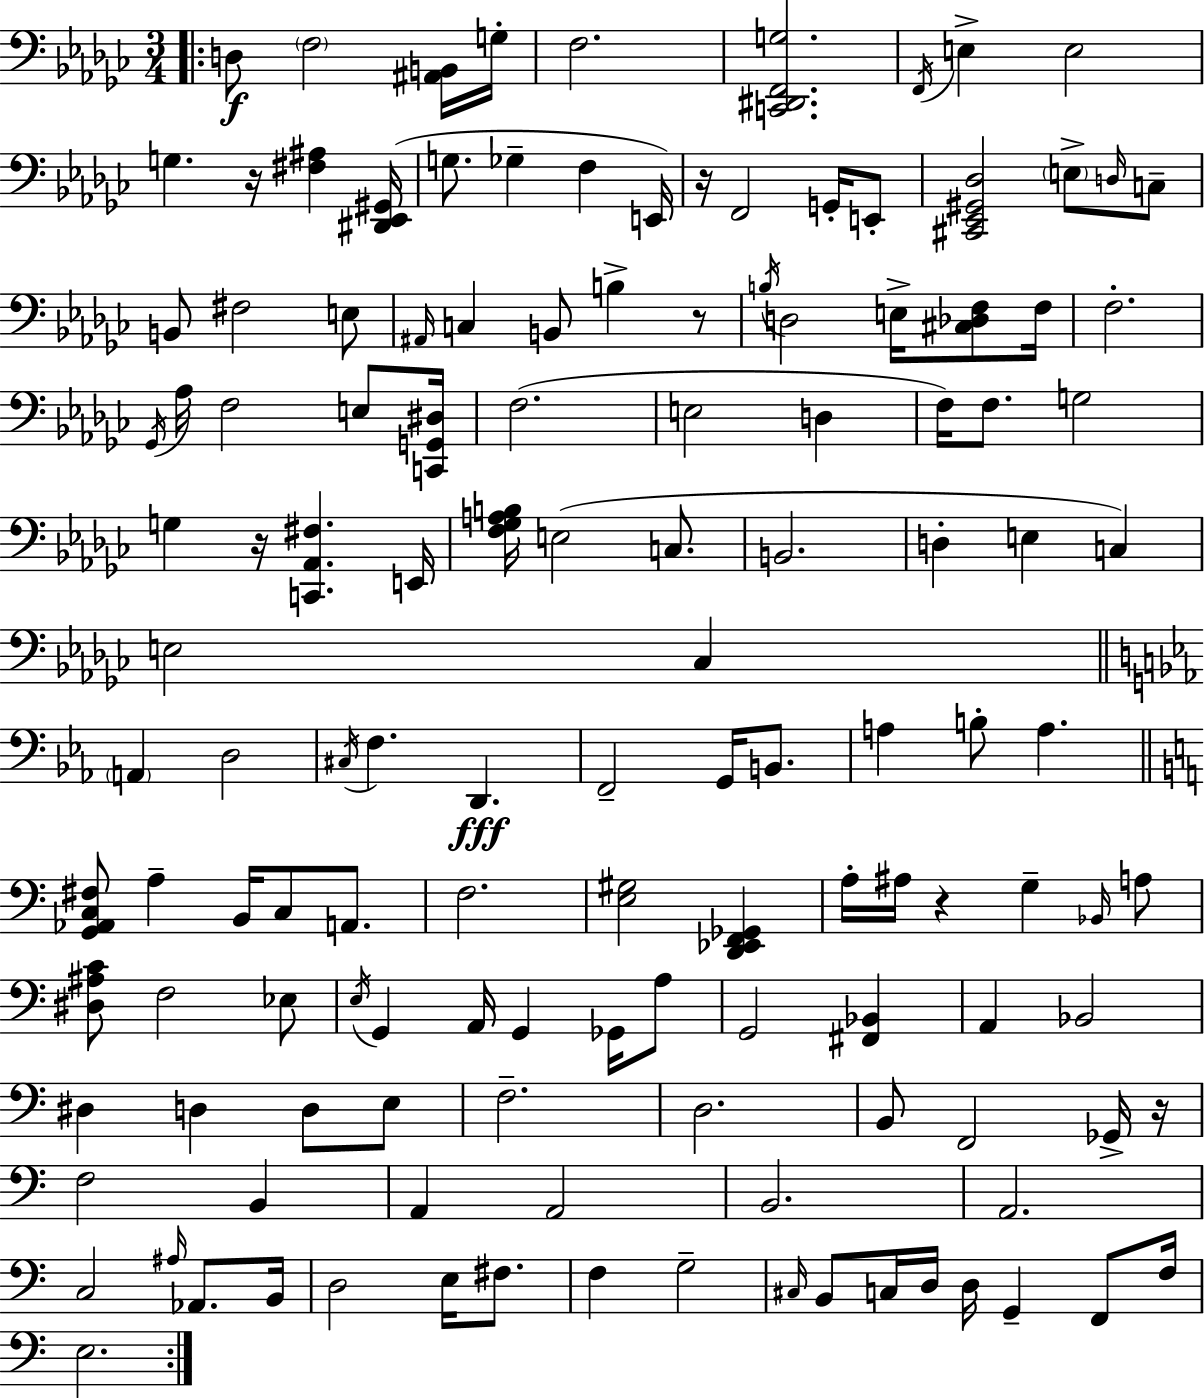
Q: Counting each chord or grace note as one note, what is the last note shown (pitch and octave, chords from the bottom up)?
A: E3